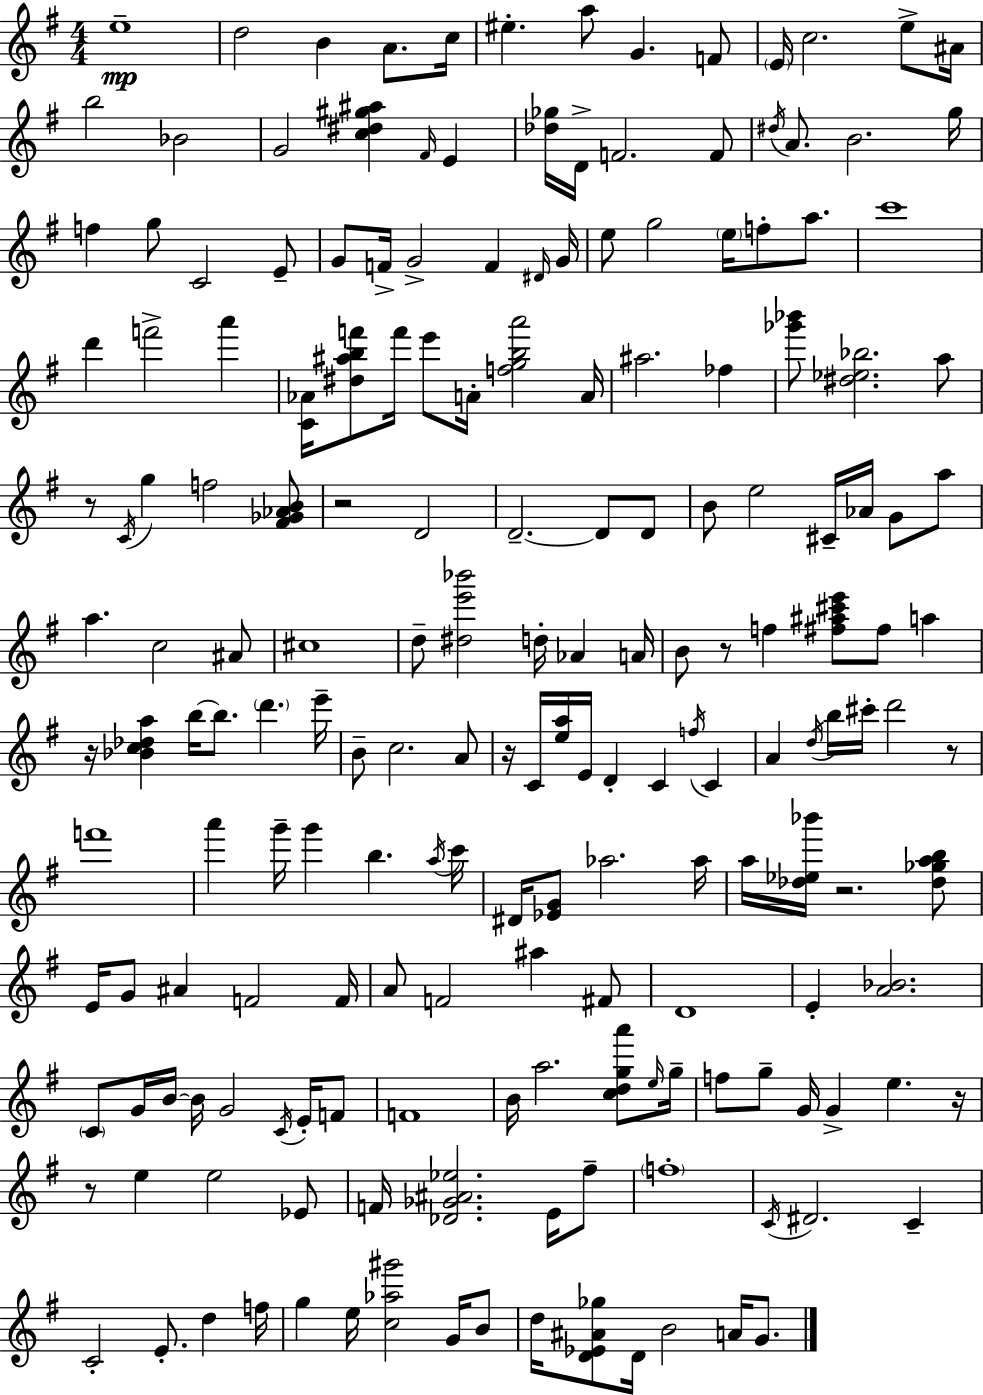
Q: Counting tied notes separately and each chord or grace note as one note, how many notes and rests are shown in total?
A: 186